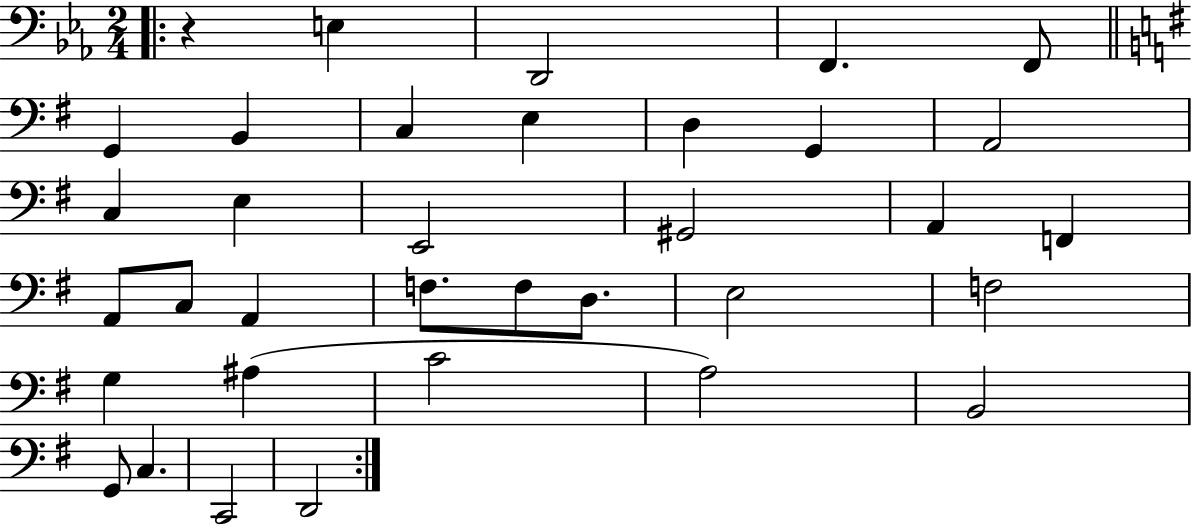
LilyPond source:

{
  \clef bass
  \numericTimeSignature
  \time 2/4
  \key ees \major
  \repeat volta 2 { \bar ".|:" r4 e4 | d,2 | f,4. f,8 | \bar "||" \break \key g \major g,4 b,4 | c4 e4 | d4 g,4 | a,2 | \break c4 e4 | e,2 | gis,2 | a,4 f,4 | \break a,8 c8 a,4 | f8. f8 d8. | e2 | f2 | \break g4 ais4( | c'2 | a2) | b,2 | \break g,8 c4. | c,2 | d,2 | }
}